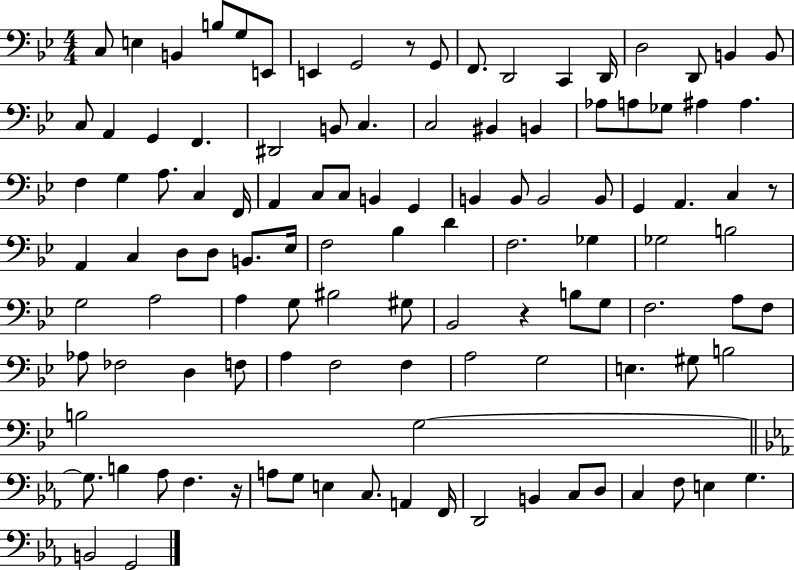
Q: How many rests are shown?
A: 4